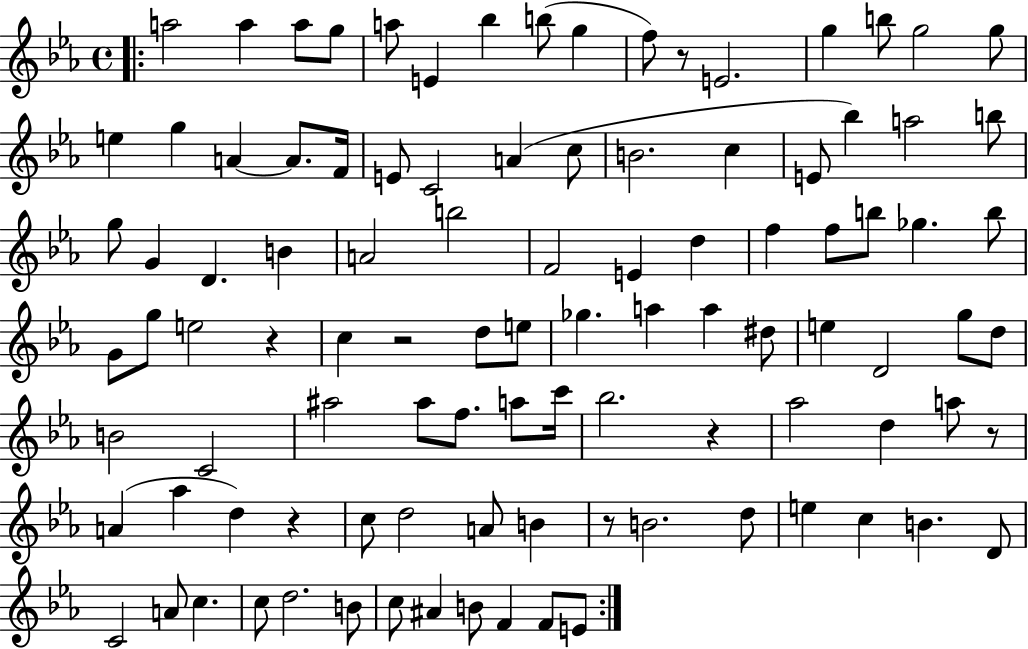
A5/h A5/q A5/e G5/e A5/e E4/q Bb5/q B5/e G5/q F5/e R/e E4/h. G5/q B5/e G5/h G5/e E5/q G5/q A4/q A4/e. F4/s E4/e C4/h A4/q C5/e B4/h. C5/q E4/e Bb5/q A5/h B5/e G5/e G4/q D4/q. B4/q A4/h B5/h F4/h E4/q D5/q F5/q F5/e B5/e Gb5/q. B5/e G4/e G5/e E5/h R/q C5/q R/h D5/e E5/e Gb5/q. A5/q A5/q D#5/e E5/q D4/h G5/e D5/e B4/h C4/h A#5/h A#5/e F5/e. A5/e C6/s Bb5/h. R/q Ab5/h D5/q A5/e R/e A4/q Ab5/q D5/q R/q C5/e D5/h A4/e B4/q R/e B4/h. D5/e E5/q C5/q B4/q. D4/e C4/h A4/e C5/q. C5/e D5/h. B4/e C5/e A#4/q B4/e F4/q F4/e E4/e